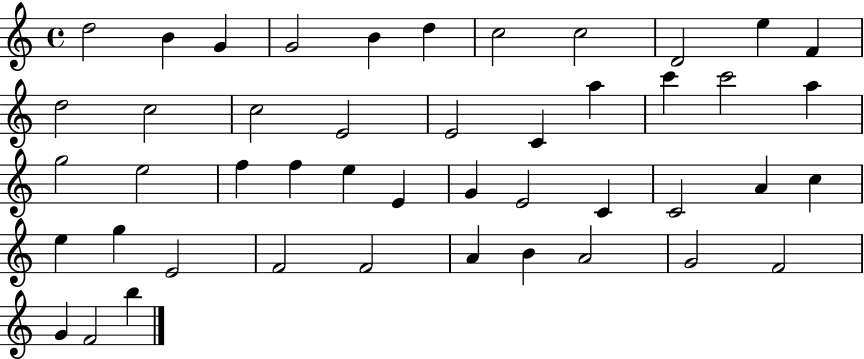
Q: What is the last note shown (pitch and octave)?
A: B5